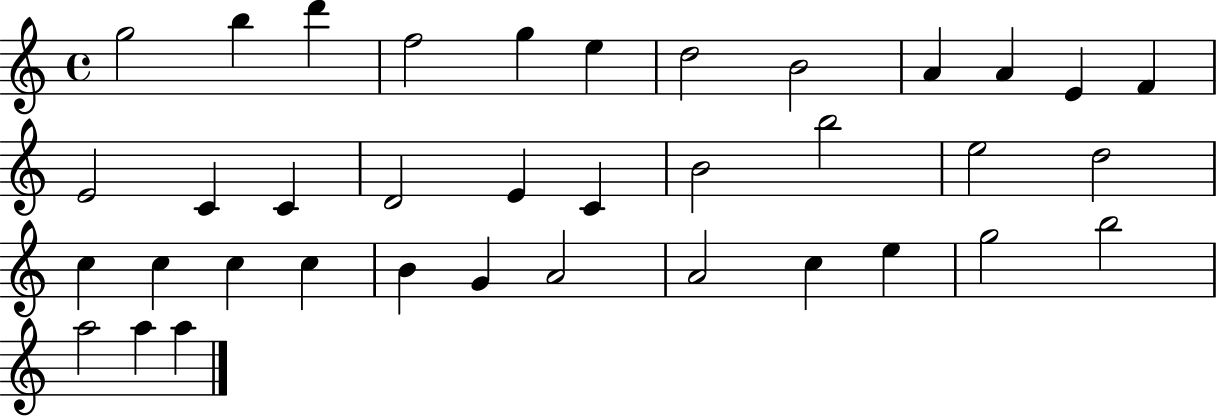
X:1
T:
M:C
L:1/8
K:C
g4 b2 d'2 | f4 g2 e2 | d4 B4 | A2 A2 E2 F2 |
E4 C2 C2 | D4 E2 C2 | B4 b4 | e4 d4 |
c2 c2 c2 c2 | B2 G2 A4 | A4 c2 e2 | g4 b4 |
a4 a2 a2 |]